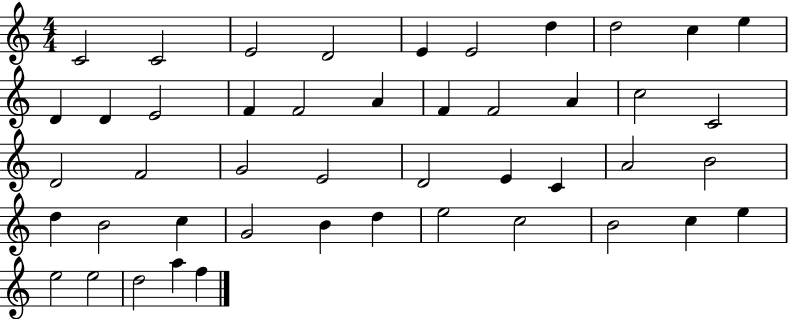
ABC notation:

X:1
T:
M:4/4
L:1/8
K:C
C4 C4 | E4 D4 | E2 E4 d2 | d4 c2 e2 |
D2 D2 E4 | F2 F4 A2 | F2 F4 A2 | c4 C4 |
D4 F4 | G4 E4 | D4 E2 C2 | A4 B4 |
d2 B4 c2 | G4 B2 d2 | e4 c4 | B4 c2 e2 |
e4 e4 | d4 a2 f2 |]